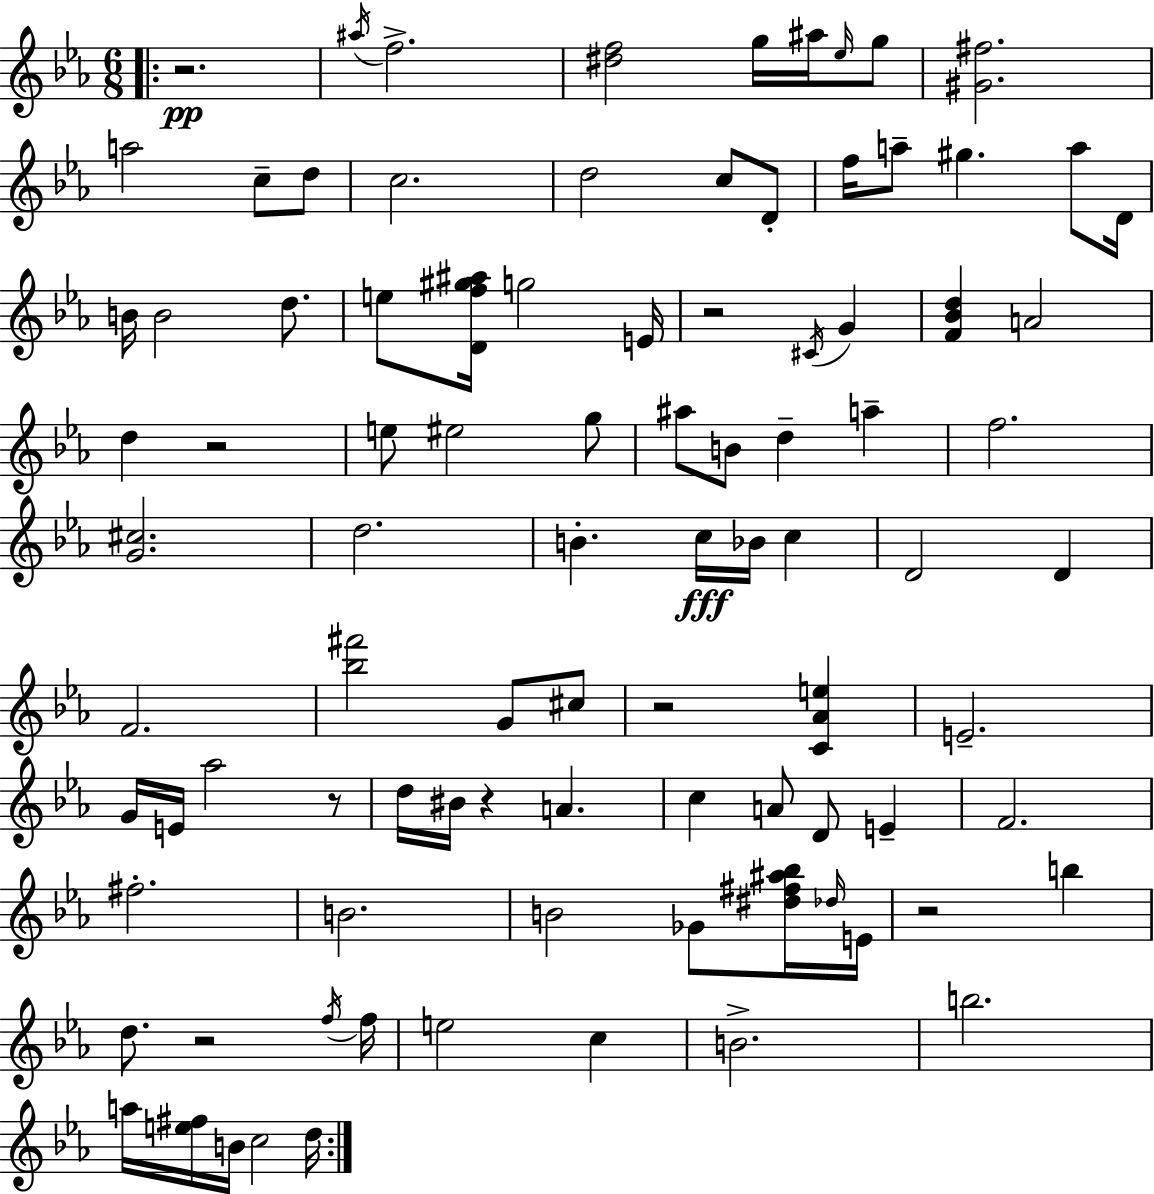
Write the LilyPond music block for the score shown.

{
  \clef treble
  \numericTimeSignature
  \time 6/8
  \key c \minor
  \repeat volta 2 { \bar ".|:" r2.\pp | \acciaccatura { ais''16 } f''2.-> | <dis'' f''>2 g''16 ais''16 \grace { ees''16 } g''8 | <gis' fis''>2. | \break a''2 c''8-- d''8 | c''2. | d''2 c''8 d'8-. | f''16 a''8-- gis''4. a''8 d'16 | \break b'16 b'2 d''8. | e''8 <d' f'' gis'' ais''>16 g''2 e'16 | r2 \acciaccatura { cis'16 } g'4 | <f' bes' d''>4 a'2 | \break d''4 r2 | e''8 eis''2 g''8 | ais''8 b'8 d''4-- a''4-- | f''2. | \break <g' cis''>2. | d''2. | b'4.-. c''16\fff bes'16 c''4 | d'2 d'4 | \break f'2. | <bes'' fis'''>2 g'8 cis''8 | r2 <c' aes' e''>4 | e'2.-- | \break g'16 e'16 aes''2 r8 | d''16 bis'16 r4 a'4. | c''4 a'8 d'8 e'4-- | f'2. | \break fis''2.-. | b'2. | b'2 ges'8 <dis'' fis'' ais'' bes''>16 \grace { des''16 } e'16 | r2 b''4 | \break d''8. r2 \acciaccatura { f''16 } f''16 | e''2 c''4 | b'2.-> | b''2. | \break a''16 <e'' fis''>16 b'16 c''2 d''16 | }
}